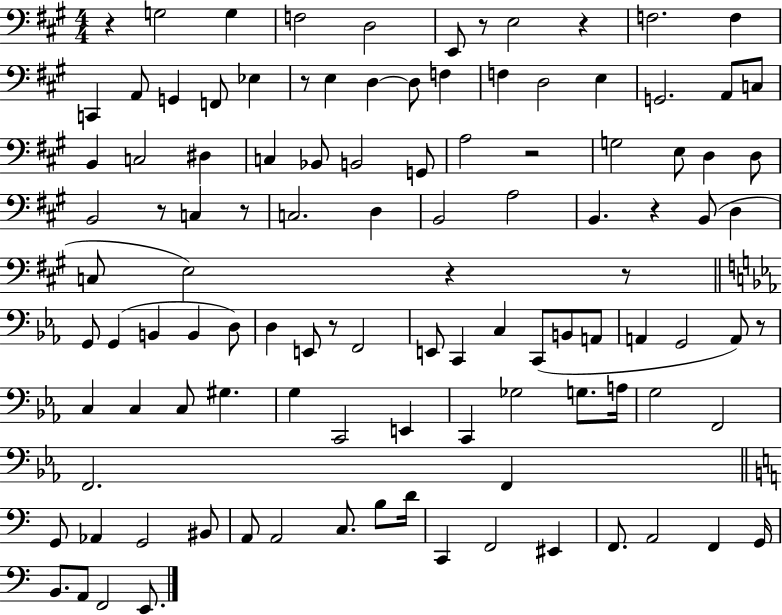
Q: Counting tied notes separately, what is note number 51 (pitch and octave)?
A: D3